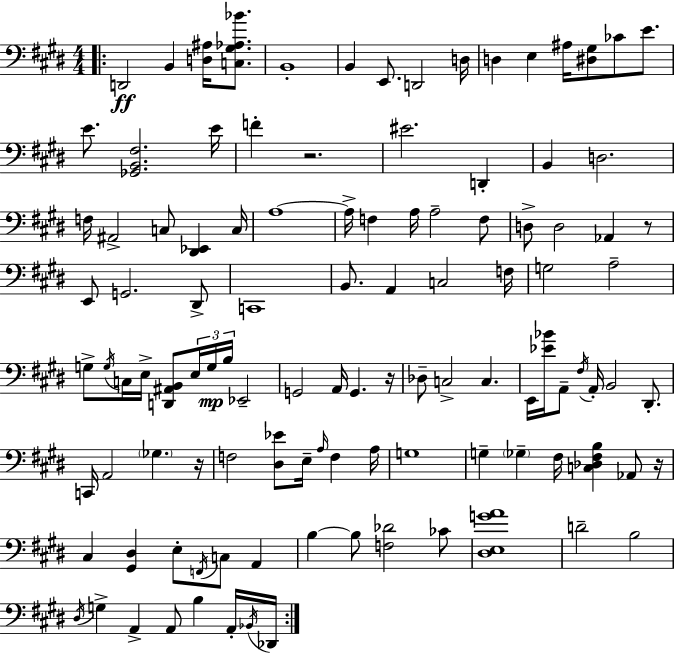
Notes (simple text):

D2/h B2/q [D3,A#3]/s [C3,G#3,Ab3,Bb4]/e. B2/w B2/q E2/e. D2/h D3/s D3/q E3/q A#3/s [D#3,G#3]/e Cb4/e E4/e. E4/e. [Gb2,B2,F#3]/h. E4/s F4/q R/h. E#4/h. D2/q B2/q D3/h. F3/s A#2/h C3/e [D#2,Eb2]/q C3/s A3/w A3/s F3/q A3/s A3/h F3/e D3/e D3/h Ab2/q R/e E2/e G2/h. D#2/e C2/w B2/e. A2/q C3/h F3/s G3/h A3/h G3/e {G3/s} C3/s E3/s [D2,A#2,B2]/e 3(E3/s G3/s B3/s) Eb2/h G2/h A2/s G2/q. R/s Db3/e C3/h C3/q. E2/s [Eb4,Bb4]/s A2/e {F#3/s} A2/s B2/h D#2/e. C2/s A2/h Gb3/q. R/s F3/h [D#3,Eb4]/e E3/s {A3/s} F3/q A3/s G3/w G3/q Gb3/q F#3/s [C3,Db3,F#3,B3]/q Ab2/e R/s C#3/q [G#2,D#3]/q E3/e {F2/s} C3/e A2/q B3/q B3/e [F3,Db4]/h Cb4/e [D#3,E3,G4,A4]/w D4/h B3/h {D#3/s} G3/q A2/q A2/e B3/q A2/s {Bb2/s} Db2/s